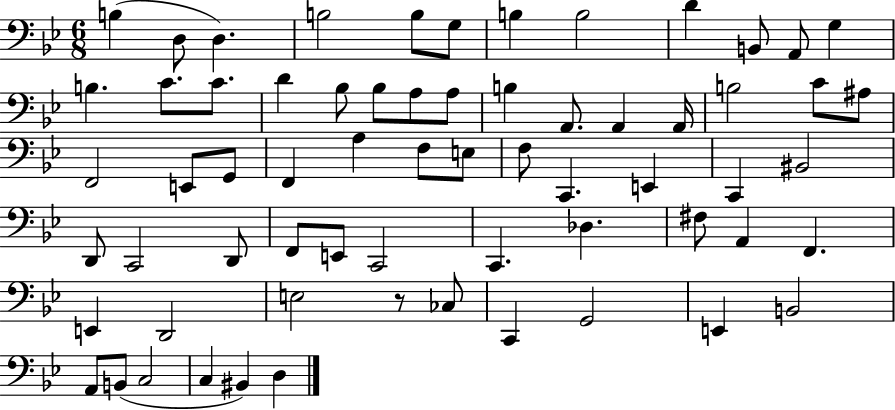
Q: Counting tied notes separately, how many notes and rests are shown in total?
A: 65